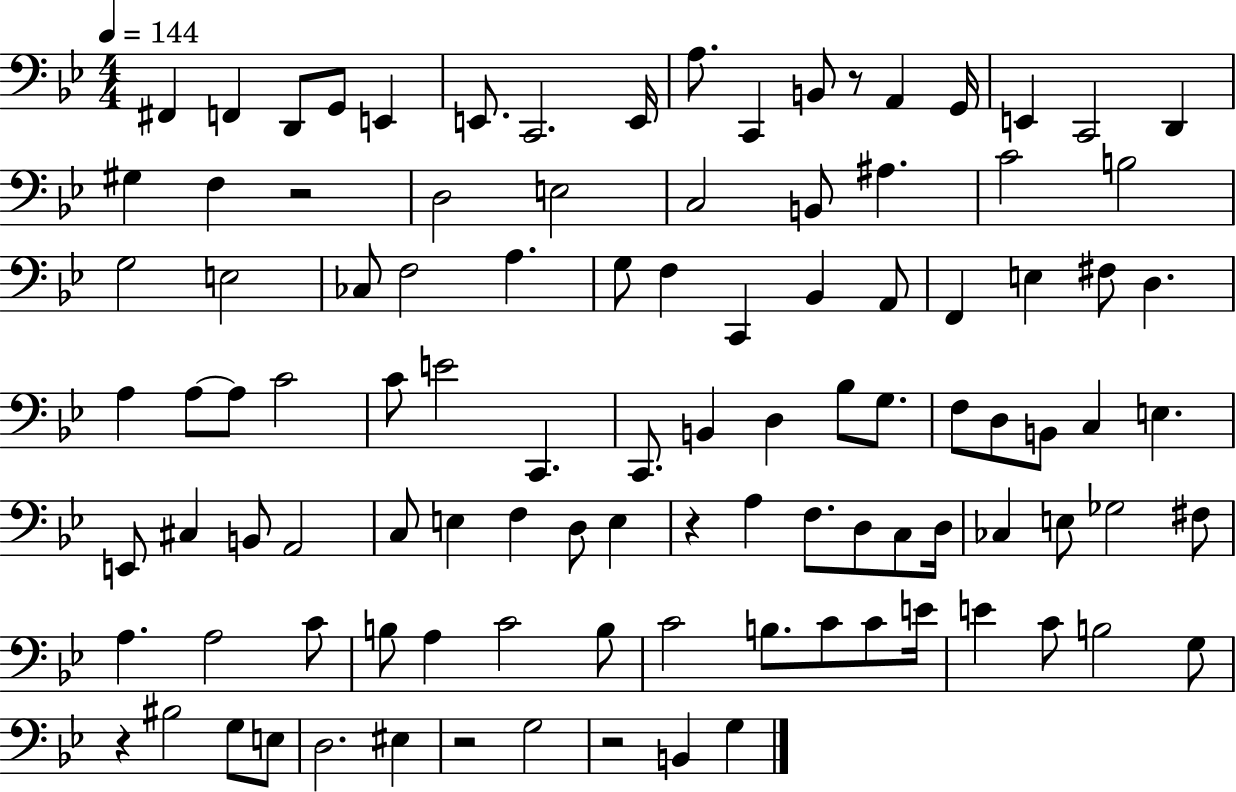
{
  \clef bass
  \numericTimeSignature
  \time 4/4
  \key bes \major
  \tempo 4 = 144
  fis,4 f,4 d,8 g,8 e,4 | e,8. c,2. e,16 | a8. c,4 b,8 r8 a,4 g,16 | e,4 c,2 d,4 | \break gis4 f4 r2 | d2 e2 | c2 b,8 ais4. | c'2 b2 | \break g2 e2 | ces8 f2 a4. | g8 f4 c,4 bes,4 a,8 | f,4 e4 fis8 d4. | \break a4 a8~ a8 c'2 | c'8 e'2 c,4. | c,8. b,4 d4 bes8 g8. | f8 d8 b,8 c4 e4. | \break e,8 cis4 b,8 a,2 | c8 e4 f4 d8 e4 | r4 a4 f8. d8 c8 d16 | ces4 e8 ges2 fis8 | \break a4. a2 c'8 | b8 a4 c'2 b8 | c'2 b8. c'8 c'8 e'16 | e'4 c'8 b2 g8 | \break r4 bis2 g8 e8 | d2. eis4 | r2 g2 | r2 b,4 g4 | \break \bar "|."
}